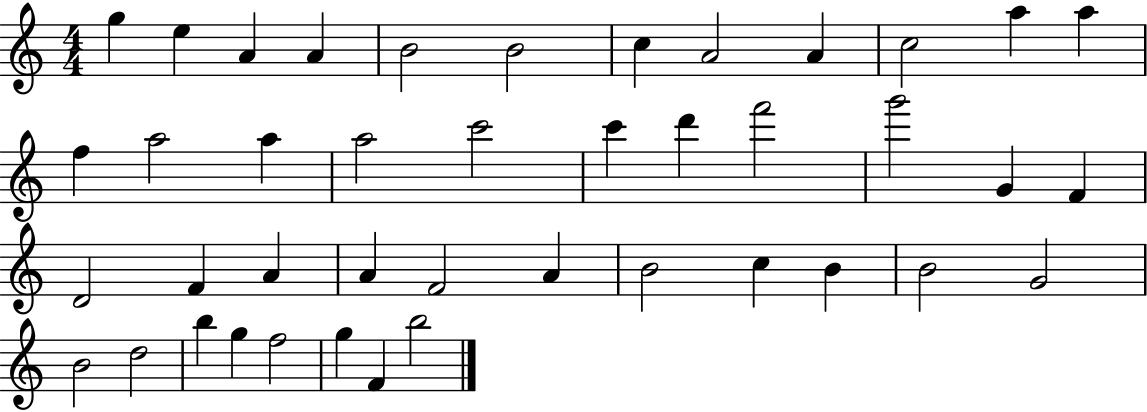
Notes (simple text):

G5/q E5/q A4/q A4/q B4/h B4/h C5/q A4/h A4/q C5/h A5/q A5/q F5/q A5/h A5/q A5/h C6/h C6/q D6/q F6/h G6/h G4/q F4/q D4/h F4/q A4/q A4/q F4/h A4/q B4/h C5/q B4/q B4/h G4/h B4/h D5/h B5/q G5/q F5/h G5/q F4/q B5/h